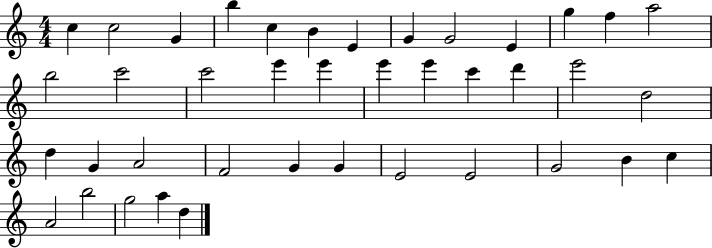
{
  \clef treble
  \numericTimeSignature
  \time 4/4
  \key c \major
  c''4 c''2 g'4 | b''4 c''4 b'4 e'4 | g'4 g'2 e'4 | g''4 f''4 a''2 | \break b''2 c'''2 | c'''2 e'''4 e'''4 | e'''4 e'''4 c'''4 d'''4 | e'''2 d''2 | \break d''4 g'4 a'2 | f'2 g'4 g'4 | e'2 e'2 | g'2 b'4 c''4 | \break a'2 b''2 | g''2 a''4 d''4 | \bar "|."
}